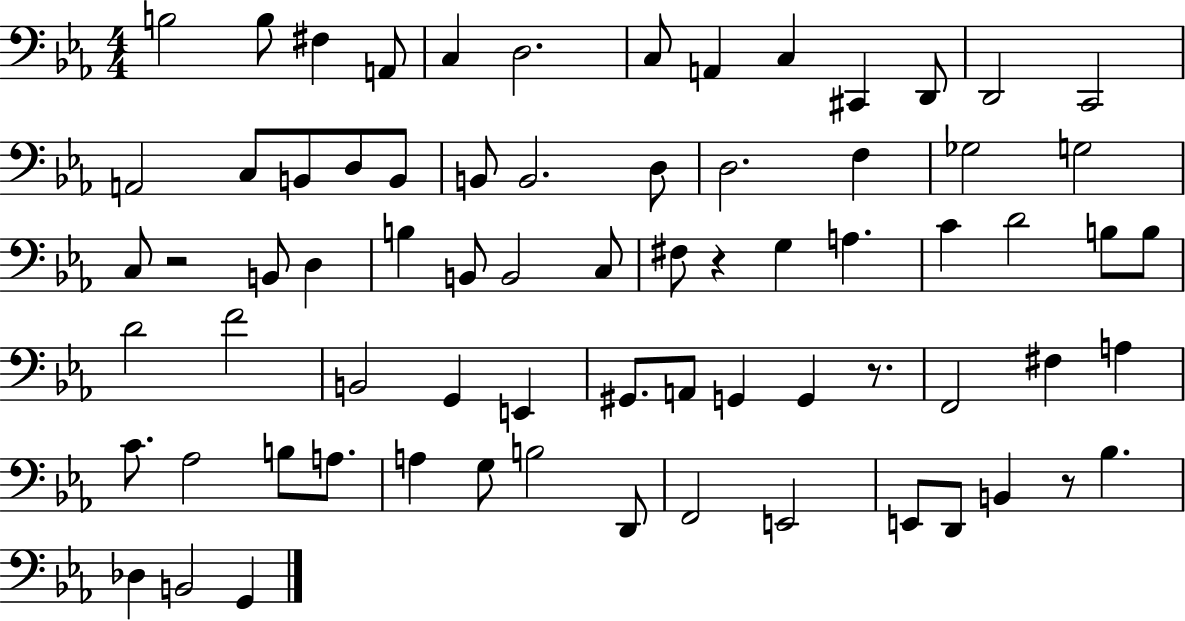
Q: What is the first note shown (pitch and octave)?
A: B3